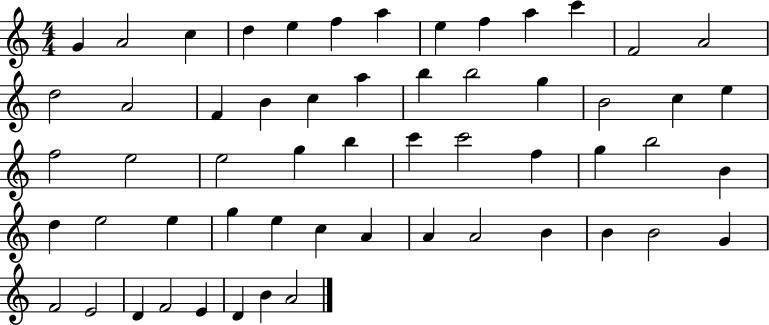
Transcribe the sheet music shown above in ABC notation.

X:1
T:
M:4/4
L:1/8
K:C
G2 A4 c2 | d2 e2 f2 a2 | e2 f2 a2 c'2 | F4 A4 |
d4 A4 | F2 B2 c2 a2 | b2 b4 g2 | B4 c2 e2 |
f4 e4 | e4 g2 b2 | c'2 c'4 f2 | g2 b4 B2 |
d2 e4 e2 | g2 e2 c2 A2 | A2 A4 B2 | B2 B4 G2 |
F4 E4 | D2 F4 E2 | D2 B2 A4 |]